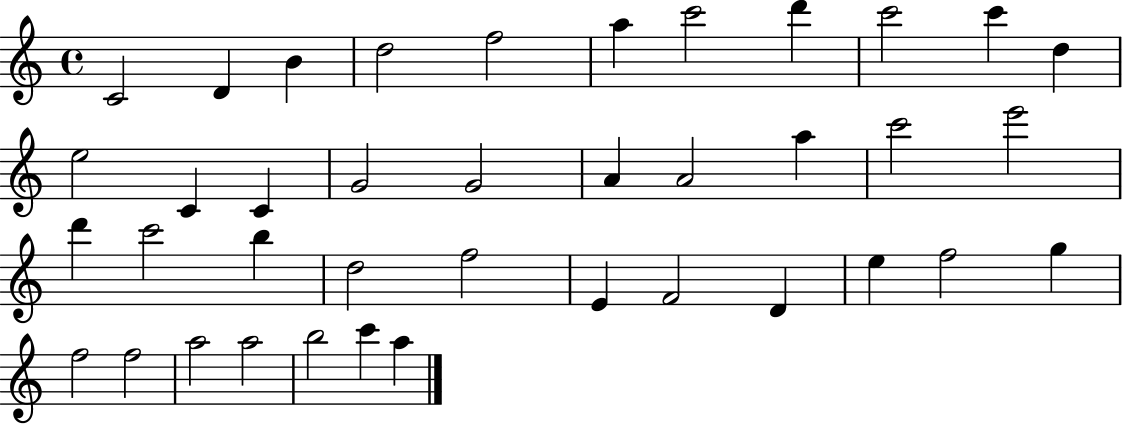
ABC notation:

X:1
T:
M:C
L:1/8
K:C
C4 D2 B2 | d4 f4 | a2 c'4 d'2 | c'4 c'2 d2 |
e4 C2 C2 | G4 G4 | A2 A4 a2 | c'4 e'4 |
d'2 c'4 b2 | d4 f4 | E2 F4 D2 | e2 f4 g2 |
f4 f4 | a4 a4 | b4 c'2 a2 |]